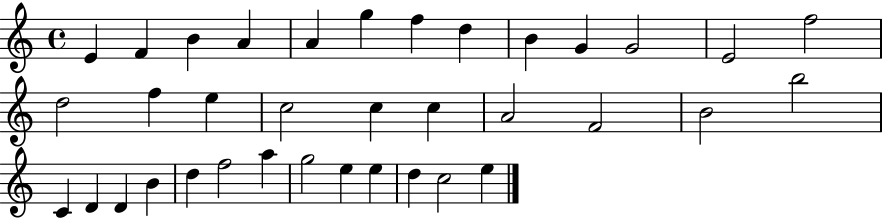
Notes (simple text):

E4/q F4/q B4/q A4/q A4/q G5/q F5/q D5/q B4/q G4/q G4/h E4/h F5/h D5/h F5/q E5/q C5/h C5/q C5/q A4/h F4/h B4/h B5/h C4/q D4/q D4/q B4/q D5/q F5/h A5/q G5/h E5/q E5/q D5/q C5/h E5/q